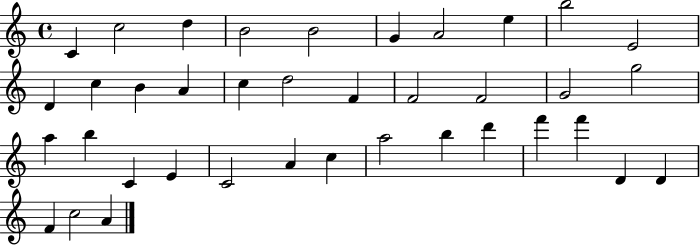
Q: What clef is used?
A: treble